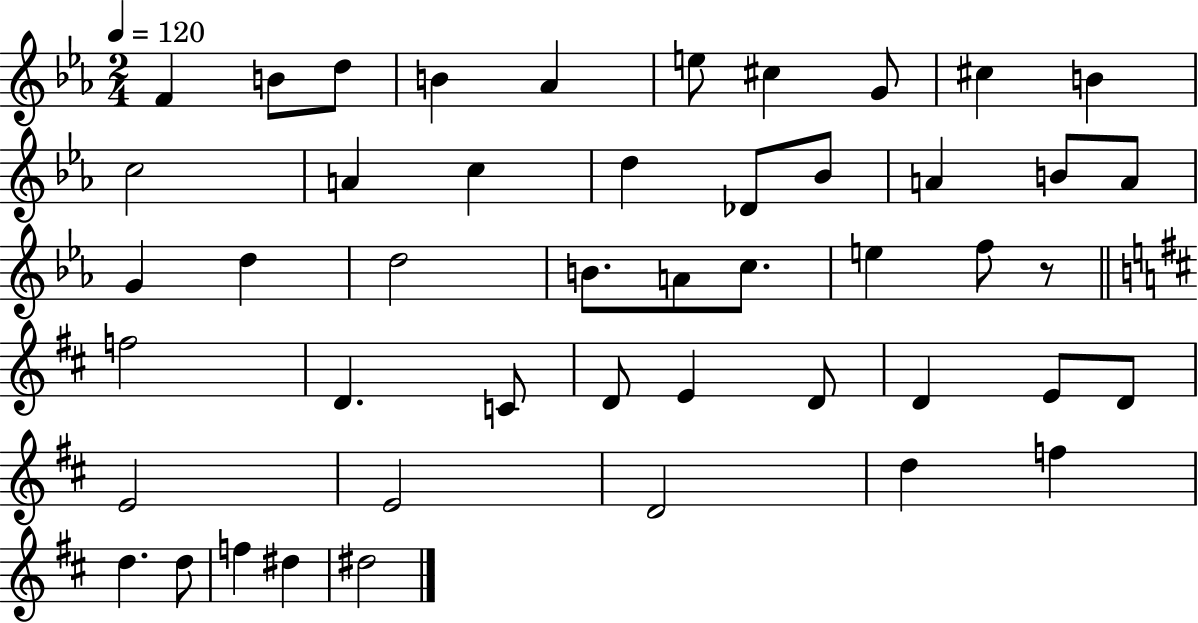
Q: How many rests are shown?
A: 1